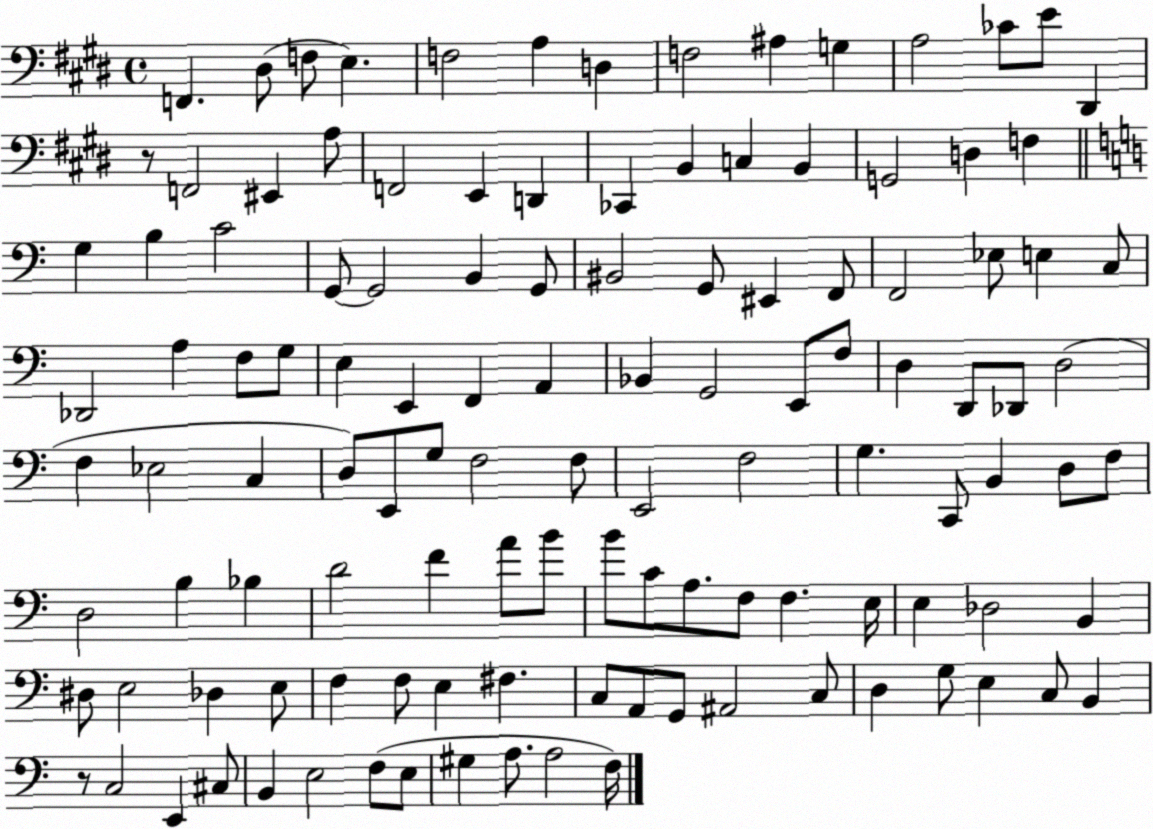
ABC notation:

X:1
T:
M:C
L:1/8
K:E clef=bass
=F,,3 (D, =F, E,3) | =F,4 A,2 =D,2 | =F,4 ^A,2 =G,2 | A,4 _C E D,,2 |
z =F,,4 ^E,,2 A, | =F,,4 E,,2 =D,,2 | _C,,2 B,,2 =C,2 B,,2 | =G,,4 =D,2 =F,2 ||
K:Am clef=bass
G,2 B,2 C4 | G,,- G,,4 B,,2 G,, | ^B,,4 G,, ^E,,2 F,, | F,,4 _E, =E,2 C, |
_D,,4 A,2 F, G, | E,2 E,,2 F,,2 A,,2 | _B,,2 G,,4 E,, F, | D,2 D,, _D,, (=D,4 |
F,2 _E,4 C,2 | D,) E,, G, F,4 F, | E,,4 F,4 | G,3 C,, B,,2 D, F, |
D,4 B,2 _B,2 | D4 F2 A B | B C A,3/2 F, F,3 E,/2 | E,2 _D,4 B,,2 |
^D, E,4 _D,2 E, | F,2 F, E,2 ^F,3 | C, A,, G,, ^A,,4 C, | D,2 G, E,2 C, B,,2 |
z C,4 E,,2 ^C, | B,,2 E,4 (F, E, | ^G,2 A,3/2 A,4 F,/2) |]